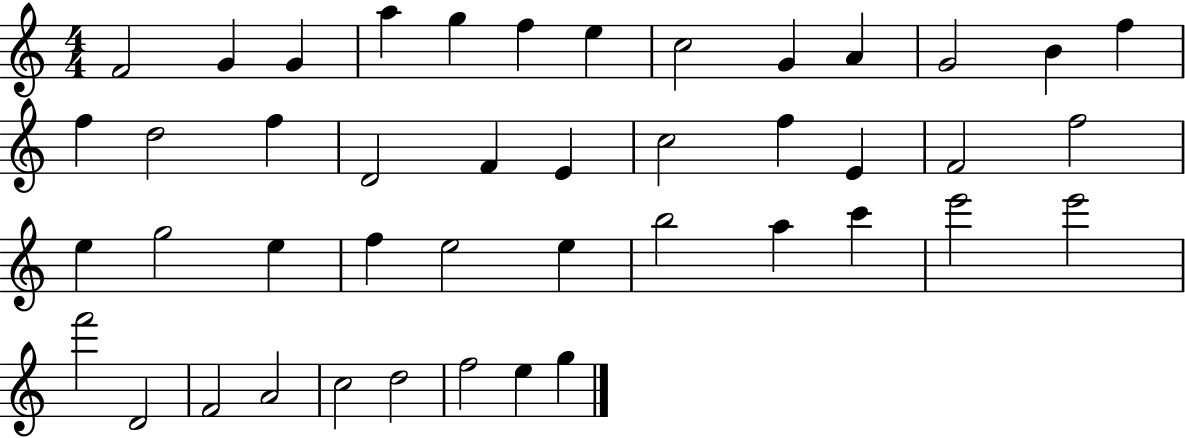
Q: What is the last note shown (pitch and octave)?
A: G5